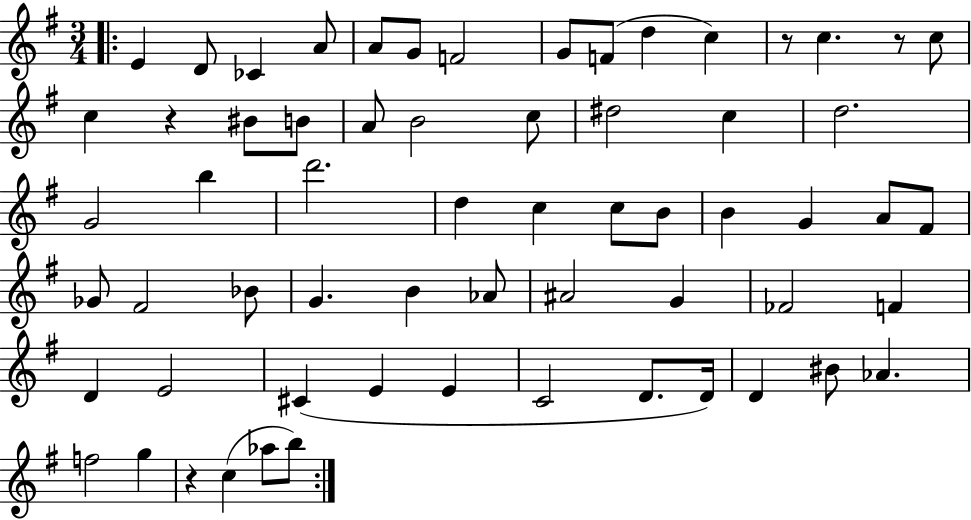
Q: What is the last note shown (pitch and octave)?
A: B5